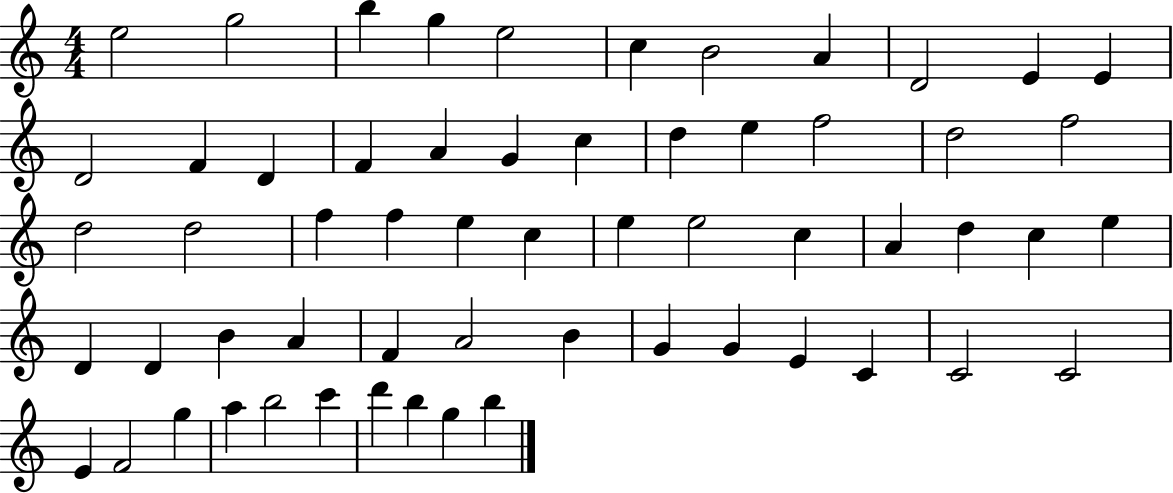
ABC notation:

X:1
T:
M:4/4
L:1/8
K:C
e4 g4 | b2 g2 e4 | c2 B4 A2 | D4 E2 E2 |
D4 F2 D2 | F2 A2 G2 c2 | d2 e2 f4 | d4 f4 |
d4 d4 | f2 f2 e2 c2 | e2 e4 c2 | A2 d2 c2 e2 |
D2 D2 B2 A2 | F2 A4 B2 | G2 G2 E2 C2 | C4 C4 |
E2 F4 g2 | a2 b4 c'2 | d'2 b2 g2 b2 |]